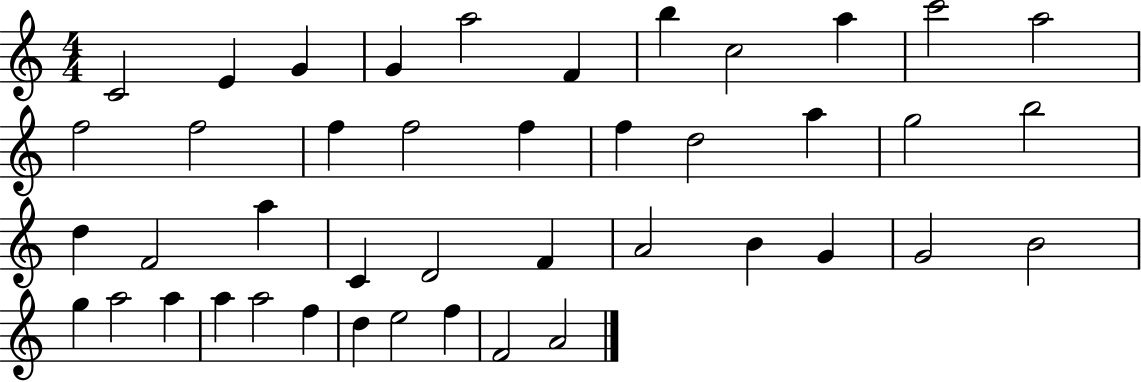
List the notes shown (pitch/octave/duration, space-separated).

C4/h E4/q G4/q G4/q A5/h F4/q B5/q C5/h A5/q C6/h A5/h F5/h F5/h F5/q F5/h F5/q F5/q D5/h A5/q G5/h B5/h D5/q F4/h A5/q C4/q D4/h F4/q A4/h B4/q G4/q G4/h B4/h G5/q A5/h A5/q A5/q A5/h F5/q D5/q E5/h F5/q F4/h A4/h